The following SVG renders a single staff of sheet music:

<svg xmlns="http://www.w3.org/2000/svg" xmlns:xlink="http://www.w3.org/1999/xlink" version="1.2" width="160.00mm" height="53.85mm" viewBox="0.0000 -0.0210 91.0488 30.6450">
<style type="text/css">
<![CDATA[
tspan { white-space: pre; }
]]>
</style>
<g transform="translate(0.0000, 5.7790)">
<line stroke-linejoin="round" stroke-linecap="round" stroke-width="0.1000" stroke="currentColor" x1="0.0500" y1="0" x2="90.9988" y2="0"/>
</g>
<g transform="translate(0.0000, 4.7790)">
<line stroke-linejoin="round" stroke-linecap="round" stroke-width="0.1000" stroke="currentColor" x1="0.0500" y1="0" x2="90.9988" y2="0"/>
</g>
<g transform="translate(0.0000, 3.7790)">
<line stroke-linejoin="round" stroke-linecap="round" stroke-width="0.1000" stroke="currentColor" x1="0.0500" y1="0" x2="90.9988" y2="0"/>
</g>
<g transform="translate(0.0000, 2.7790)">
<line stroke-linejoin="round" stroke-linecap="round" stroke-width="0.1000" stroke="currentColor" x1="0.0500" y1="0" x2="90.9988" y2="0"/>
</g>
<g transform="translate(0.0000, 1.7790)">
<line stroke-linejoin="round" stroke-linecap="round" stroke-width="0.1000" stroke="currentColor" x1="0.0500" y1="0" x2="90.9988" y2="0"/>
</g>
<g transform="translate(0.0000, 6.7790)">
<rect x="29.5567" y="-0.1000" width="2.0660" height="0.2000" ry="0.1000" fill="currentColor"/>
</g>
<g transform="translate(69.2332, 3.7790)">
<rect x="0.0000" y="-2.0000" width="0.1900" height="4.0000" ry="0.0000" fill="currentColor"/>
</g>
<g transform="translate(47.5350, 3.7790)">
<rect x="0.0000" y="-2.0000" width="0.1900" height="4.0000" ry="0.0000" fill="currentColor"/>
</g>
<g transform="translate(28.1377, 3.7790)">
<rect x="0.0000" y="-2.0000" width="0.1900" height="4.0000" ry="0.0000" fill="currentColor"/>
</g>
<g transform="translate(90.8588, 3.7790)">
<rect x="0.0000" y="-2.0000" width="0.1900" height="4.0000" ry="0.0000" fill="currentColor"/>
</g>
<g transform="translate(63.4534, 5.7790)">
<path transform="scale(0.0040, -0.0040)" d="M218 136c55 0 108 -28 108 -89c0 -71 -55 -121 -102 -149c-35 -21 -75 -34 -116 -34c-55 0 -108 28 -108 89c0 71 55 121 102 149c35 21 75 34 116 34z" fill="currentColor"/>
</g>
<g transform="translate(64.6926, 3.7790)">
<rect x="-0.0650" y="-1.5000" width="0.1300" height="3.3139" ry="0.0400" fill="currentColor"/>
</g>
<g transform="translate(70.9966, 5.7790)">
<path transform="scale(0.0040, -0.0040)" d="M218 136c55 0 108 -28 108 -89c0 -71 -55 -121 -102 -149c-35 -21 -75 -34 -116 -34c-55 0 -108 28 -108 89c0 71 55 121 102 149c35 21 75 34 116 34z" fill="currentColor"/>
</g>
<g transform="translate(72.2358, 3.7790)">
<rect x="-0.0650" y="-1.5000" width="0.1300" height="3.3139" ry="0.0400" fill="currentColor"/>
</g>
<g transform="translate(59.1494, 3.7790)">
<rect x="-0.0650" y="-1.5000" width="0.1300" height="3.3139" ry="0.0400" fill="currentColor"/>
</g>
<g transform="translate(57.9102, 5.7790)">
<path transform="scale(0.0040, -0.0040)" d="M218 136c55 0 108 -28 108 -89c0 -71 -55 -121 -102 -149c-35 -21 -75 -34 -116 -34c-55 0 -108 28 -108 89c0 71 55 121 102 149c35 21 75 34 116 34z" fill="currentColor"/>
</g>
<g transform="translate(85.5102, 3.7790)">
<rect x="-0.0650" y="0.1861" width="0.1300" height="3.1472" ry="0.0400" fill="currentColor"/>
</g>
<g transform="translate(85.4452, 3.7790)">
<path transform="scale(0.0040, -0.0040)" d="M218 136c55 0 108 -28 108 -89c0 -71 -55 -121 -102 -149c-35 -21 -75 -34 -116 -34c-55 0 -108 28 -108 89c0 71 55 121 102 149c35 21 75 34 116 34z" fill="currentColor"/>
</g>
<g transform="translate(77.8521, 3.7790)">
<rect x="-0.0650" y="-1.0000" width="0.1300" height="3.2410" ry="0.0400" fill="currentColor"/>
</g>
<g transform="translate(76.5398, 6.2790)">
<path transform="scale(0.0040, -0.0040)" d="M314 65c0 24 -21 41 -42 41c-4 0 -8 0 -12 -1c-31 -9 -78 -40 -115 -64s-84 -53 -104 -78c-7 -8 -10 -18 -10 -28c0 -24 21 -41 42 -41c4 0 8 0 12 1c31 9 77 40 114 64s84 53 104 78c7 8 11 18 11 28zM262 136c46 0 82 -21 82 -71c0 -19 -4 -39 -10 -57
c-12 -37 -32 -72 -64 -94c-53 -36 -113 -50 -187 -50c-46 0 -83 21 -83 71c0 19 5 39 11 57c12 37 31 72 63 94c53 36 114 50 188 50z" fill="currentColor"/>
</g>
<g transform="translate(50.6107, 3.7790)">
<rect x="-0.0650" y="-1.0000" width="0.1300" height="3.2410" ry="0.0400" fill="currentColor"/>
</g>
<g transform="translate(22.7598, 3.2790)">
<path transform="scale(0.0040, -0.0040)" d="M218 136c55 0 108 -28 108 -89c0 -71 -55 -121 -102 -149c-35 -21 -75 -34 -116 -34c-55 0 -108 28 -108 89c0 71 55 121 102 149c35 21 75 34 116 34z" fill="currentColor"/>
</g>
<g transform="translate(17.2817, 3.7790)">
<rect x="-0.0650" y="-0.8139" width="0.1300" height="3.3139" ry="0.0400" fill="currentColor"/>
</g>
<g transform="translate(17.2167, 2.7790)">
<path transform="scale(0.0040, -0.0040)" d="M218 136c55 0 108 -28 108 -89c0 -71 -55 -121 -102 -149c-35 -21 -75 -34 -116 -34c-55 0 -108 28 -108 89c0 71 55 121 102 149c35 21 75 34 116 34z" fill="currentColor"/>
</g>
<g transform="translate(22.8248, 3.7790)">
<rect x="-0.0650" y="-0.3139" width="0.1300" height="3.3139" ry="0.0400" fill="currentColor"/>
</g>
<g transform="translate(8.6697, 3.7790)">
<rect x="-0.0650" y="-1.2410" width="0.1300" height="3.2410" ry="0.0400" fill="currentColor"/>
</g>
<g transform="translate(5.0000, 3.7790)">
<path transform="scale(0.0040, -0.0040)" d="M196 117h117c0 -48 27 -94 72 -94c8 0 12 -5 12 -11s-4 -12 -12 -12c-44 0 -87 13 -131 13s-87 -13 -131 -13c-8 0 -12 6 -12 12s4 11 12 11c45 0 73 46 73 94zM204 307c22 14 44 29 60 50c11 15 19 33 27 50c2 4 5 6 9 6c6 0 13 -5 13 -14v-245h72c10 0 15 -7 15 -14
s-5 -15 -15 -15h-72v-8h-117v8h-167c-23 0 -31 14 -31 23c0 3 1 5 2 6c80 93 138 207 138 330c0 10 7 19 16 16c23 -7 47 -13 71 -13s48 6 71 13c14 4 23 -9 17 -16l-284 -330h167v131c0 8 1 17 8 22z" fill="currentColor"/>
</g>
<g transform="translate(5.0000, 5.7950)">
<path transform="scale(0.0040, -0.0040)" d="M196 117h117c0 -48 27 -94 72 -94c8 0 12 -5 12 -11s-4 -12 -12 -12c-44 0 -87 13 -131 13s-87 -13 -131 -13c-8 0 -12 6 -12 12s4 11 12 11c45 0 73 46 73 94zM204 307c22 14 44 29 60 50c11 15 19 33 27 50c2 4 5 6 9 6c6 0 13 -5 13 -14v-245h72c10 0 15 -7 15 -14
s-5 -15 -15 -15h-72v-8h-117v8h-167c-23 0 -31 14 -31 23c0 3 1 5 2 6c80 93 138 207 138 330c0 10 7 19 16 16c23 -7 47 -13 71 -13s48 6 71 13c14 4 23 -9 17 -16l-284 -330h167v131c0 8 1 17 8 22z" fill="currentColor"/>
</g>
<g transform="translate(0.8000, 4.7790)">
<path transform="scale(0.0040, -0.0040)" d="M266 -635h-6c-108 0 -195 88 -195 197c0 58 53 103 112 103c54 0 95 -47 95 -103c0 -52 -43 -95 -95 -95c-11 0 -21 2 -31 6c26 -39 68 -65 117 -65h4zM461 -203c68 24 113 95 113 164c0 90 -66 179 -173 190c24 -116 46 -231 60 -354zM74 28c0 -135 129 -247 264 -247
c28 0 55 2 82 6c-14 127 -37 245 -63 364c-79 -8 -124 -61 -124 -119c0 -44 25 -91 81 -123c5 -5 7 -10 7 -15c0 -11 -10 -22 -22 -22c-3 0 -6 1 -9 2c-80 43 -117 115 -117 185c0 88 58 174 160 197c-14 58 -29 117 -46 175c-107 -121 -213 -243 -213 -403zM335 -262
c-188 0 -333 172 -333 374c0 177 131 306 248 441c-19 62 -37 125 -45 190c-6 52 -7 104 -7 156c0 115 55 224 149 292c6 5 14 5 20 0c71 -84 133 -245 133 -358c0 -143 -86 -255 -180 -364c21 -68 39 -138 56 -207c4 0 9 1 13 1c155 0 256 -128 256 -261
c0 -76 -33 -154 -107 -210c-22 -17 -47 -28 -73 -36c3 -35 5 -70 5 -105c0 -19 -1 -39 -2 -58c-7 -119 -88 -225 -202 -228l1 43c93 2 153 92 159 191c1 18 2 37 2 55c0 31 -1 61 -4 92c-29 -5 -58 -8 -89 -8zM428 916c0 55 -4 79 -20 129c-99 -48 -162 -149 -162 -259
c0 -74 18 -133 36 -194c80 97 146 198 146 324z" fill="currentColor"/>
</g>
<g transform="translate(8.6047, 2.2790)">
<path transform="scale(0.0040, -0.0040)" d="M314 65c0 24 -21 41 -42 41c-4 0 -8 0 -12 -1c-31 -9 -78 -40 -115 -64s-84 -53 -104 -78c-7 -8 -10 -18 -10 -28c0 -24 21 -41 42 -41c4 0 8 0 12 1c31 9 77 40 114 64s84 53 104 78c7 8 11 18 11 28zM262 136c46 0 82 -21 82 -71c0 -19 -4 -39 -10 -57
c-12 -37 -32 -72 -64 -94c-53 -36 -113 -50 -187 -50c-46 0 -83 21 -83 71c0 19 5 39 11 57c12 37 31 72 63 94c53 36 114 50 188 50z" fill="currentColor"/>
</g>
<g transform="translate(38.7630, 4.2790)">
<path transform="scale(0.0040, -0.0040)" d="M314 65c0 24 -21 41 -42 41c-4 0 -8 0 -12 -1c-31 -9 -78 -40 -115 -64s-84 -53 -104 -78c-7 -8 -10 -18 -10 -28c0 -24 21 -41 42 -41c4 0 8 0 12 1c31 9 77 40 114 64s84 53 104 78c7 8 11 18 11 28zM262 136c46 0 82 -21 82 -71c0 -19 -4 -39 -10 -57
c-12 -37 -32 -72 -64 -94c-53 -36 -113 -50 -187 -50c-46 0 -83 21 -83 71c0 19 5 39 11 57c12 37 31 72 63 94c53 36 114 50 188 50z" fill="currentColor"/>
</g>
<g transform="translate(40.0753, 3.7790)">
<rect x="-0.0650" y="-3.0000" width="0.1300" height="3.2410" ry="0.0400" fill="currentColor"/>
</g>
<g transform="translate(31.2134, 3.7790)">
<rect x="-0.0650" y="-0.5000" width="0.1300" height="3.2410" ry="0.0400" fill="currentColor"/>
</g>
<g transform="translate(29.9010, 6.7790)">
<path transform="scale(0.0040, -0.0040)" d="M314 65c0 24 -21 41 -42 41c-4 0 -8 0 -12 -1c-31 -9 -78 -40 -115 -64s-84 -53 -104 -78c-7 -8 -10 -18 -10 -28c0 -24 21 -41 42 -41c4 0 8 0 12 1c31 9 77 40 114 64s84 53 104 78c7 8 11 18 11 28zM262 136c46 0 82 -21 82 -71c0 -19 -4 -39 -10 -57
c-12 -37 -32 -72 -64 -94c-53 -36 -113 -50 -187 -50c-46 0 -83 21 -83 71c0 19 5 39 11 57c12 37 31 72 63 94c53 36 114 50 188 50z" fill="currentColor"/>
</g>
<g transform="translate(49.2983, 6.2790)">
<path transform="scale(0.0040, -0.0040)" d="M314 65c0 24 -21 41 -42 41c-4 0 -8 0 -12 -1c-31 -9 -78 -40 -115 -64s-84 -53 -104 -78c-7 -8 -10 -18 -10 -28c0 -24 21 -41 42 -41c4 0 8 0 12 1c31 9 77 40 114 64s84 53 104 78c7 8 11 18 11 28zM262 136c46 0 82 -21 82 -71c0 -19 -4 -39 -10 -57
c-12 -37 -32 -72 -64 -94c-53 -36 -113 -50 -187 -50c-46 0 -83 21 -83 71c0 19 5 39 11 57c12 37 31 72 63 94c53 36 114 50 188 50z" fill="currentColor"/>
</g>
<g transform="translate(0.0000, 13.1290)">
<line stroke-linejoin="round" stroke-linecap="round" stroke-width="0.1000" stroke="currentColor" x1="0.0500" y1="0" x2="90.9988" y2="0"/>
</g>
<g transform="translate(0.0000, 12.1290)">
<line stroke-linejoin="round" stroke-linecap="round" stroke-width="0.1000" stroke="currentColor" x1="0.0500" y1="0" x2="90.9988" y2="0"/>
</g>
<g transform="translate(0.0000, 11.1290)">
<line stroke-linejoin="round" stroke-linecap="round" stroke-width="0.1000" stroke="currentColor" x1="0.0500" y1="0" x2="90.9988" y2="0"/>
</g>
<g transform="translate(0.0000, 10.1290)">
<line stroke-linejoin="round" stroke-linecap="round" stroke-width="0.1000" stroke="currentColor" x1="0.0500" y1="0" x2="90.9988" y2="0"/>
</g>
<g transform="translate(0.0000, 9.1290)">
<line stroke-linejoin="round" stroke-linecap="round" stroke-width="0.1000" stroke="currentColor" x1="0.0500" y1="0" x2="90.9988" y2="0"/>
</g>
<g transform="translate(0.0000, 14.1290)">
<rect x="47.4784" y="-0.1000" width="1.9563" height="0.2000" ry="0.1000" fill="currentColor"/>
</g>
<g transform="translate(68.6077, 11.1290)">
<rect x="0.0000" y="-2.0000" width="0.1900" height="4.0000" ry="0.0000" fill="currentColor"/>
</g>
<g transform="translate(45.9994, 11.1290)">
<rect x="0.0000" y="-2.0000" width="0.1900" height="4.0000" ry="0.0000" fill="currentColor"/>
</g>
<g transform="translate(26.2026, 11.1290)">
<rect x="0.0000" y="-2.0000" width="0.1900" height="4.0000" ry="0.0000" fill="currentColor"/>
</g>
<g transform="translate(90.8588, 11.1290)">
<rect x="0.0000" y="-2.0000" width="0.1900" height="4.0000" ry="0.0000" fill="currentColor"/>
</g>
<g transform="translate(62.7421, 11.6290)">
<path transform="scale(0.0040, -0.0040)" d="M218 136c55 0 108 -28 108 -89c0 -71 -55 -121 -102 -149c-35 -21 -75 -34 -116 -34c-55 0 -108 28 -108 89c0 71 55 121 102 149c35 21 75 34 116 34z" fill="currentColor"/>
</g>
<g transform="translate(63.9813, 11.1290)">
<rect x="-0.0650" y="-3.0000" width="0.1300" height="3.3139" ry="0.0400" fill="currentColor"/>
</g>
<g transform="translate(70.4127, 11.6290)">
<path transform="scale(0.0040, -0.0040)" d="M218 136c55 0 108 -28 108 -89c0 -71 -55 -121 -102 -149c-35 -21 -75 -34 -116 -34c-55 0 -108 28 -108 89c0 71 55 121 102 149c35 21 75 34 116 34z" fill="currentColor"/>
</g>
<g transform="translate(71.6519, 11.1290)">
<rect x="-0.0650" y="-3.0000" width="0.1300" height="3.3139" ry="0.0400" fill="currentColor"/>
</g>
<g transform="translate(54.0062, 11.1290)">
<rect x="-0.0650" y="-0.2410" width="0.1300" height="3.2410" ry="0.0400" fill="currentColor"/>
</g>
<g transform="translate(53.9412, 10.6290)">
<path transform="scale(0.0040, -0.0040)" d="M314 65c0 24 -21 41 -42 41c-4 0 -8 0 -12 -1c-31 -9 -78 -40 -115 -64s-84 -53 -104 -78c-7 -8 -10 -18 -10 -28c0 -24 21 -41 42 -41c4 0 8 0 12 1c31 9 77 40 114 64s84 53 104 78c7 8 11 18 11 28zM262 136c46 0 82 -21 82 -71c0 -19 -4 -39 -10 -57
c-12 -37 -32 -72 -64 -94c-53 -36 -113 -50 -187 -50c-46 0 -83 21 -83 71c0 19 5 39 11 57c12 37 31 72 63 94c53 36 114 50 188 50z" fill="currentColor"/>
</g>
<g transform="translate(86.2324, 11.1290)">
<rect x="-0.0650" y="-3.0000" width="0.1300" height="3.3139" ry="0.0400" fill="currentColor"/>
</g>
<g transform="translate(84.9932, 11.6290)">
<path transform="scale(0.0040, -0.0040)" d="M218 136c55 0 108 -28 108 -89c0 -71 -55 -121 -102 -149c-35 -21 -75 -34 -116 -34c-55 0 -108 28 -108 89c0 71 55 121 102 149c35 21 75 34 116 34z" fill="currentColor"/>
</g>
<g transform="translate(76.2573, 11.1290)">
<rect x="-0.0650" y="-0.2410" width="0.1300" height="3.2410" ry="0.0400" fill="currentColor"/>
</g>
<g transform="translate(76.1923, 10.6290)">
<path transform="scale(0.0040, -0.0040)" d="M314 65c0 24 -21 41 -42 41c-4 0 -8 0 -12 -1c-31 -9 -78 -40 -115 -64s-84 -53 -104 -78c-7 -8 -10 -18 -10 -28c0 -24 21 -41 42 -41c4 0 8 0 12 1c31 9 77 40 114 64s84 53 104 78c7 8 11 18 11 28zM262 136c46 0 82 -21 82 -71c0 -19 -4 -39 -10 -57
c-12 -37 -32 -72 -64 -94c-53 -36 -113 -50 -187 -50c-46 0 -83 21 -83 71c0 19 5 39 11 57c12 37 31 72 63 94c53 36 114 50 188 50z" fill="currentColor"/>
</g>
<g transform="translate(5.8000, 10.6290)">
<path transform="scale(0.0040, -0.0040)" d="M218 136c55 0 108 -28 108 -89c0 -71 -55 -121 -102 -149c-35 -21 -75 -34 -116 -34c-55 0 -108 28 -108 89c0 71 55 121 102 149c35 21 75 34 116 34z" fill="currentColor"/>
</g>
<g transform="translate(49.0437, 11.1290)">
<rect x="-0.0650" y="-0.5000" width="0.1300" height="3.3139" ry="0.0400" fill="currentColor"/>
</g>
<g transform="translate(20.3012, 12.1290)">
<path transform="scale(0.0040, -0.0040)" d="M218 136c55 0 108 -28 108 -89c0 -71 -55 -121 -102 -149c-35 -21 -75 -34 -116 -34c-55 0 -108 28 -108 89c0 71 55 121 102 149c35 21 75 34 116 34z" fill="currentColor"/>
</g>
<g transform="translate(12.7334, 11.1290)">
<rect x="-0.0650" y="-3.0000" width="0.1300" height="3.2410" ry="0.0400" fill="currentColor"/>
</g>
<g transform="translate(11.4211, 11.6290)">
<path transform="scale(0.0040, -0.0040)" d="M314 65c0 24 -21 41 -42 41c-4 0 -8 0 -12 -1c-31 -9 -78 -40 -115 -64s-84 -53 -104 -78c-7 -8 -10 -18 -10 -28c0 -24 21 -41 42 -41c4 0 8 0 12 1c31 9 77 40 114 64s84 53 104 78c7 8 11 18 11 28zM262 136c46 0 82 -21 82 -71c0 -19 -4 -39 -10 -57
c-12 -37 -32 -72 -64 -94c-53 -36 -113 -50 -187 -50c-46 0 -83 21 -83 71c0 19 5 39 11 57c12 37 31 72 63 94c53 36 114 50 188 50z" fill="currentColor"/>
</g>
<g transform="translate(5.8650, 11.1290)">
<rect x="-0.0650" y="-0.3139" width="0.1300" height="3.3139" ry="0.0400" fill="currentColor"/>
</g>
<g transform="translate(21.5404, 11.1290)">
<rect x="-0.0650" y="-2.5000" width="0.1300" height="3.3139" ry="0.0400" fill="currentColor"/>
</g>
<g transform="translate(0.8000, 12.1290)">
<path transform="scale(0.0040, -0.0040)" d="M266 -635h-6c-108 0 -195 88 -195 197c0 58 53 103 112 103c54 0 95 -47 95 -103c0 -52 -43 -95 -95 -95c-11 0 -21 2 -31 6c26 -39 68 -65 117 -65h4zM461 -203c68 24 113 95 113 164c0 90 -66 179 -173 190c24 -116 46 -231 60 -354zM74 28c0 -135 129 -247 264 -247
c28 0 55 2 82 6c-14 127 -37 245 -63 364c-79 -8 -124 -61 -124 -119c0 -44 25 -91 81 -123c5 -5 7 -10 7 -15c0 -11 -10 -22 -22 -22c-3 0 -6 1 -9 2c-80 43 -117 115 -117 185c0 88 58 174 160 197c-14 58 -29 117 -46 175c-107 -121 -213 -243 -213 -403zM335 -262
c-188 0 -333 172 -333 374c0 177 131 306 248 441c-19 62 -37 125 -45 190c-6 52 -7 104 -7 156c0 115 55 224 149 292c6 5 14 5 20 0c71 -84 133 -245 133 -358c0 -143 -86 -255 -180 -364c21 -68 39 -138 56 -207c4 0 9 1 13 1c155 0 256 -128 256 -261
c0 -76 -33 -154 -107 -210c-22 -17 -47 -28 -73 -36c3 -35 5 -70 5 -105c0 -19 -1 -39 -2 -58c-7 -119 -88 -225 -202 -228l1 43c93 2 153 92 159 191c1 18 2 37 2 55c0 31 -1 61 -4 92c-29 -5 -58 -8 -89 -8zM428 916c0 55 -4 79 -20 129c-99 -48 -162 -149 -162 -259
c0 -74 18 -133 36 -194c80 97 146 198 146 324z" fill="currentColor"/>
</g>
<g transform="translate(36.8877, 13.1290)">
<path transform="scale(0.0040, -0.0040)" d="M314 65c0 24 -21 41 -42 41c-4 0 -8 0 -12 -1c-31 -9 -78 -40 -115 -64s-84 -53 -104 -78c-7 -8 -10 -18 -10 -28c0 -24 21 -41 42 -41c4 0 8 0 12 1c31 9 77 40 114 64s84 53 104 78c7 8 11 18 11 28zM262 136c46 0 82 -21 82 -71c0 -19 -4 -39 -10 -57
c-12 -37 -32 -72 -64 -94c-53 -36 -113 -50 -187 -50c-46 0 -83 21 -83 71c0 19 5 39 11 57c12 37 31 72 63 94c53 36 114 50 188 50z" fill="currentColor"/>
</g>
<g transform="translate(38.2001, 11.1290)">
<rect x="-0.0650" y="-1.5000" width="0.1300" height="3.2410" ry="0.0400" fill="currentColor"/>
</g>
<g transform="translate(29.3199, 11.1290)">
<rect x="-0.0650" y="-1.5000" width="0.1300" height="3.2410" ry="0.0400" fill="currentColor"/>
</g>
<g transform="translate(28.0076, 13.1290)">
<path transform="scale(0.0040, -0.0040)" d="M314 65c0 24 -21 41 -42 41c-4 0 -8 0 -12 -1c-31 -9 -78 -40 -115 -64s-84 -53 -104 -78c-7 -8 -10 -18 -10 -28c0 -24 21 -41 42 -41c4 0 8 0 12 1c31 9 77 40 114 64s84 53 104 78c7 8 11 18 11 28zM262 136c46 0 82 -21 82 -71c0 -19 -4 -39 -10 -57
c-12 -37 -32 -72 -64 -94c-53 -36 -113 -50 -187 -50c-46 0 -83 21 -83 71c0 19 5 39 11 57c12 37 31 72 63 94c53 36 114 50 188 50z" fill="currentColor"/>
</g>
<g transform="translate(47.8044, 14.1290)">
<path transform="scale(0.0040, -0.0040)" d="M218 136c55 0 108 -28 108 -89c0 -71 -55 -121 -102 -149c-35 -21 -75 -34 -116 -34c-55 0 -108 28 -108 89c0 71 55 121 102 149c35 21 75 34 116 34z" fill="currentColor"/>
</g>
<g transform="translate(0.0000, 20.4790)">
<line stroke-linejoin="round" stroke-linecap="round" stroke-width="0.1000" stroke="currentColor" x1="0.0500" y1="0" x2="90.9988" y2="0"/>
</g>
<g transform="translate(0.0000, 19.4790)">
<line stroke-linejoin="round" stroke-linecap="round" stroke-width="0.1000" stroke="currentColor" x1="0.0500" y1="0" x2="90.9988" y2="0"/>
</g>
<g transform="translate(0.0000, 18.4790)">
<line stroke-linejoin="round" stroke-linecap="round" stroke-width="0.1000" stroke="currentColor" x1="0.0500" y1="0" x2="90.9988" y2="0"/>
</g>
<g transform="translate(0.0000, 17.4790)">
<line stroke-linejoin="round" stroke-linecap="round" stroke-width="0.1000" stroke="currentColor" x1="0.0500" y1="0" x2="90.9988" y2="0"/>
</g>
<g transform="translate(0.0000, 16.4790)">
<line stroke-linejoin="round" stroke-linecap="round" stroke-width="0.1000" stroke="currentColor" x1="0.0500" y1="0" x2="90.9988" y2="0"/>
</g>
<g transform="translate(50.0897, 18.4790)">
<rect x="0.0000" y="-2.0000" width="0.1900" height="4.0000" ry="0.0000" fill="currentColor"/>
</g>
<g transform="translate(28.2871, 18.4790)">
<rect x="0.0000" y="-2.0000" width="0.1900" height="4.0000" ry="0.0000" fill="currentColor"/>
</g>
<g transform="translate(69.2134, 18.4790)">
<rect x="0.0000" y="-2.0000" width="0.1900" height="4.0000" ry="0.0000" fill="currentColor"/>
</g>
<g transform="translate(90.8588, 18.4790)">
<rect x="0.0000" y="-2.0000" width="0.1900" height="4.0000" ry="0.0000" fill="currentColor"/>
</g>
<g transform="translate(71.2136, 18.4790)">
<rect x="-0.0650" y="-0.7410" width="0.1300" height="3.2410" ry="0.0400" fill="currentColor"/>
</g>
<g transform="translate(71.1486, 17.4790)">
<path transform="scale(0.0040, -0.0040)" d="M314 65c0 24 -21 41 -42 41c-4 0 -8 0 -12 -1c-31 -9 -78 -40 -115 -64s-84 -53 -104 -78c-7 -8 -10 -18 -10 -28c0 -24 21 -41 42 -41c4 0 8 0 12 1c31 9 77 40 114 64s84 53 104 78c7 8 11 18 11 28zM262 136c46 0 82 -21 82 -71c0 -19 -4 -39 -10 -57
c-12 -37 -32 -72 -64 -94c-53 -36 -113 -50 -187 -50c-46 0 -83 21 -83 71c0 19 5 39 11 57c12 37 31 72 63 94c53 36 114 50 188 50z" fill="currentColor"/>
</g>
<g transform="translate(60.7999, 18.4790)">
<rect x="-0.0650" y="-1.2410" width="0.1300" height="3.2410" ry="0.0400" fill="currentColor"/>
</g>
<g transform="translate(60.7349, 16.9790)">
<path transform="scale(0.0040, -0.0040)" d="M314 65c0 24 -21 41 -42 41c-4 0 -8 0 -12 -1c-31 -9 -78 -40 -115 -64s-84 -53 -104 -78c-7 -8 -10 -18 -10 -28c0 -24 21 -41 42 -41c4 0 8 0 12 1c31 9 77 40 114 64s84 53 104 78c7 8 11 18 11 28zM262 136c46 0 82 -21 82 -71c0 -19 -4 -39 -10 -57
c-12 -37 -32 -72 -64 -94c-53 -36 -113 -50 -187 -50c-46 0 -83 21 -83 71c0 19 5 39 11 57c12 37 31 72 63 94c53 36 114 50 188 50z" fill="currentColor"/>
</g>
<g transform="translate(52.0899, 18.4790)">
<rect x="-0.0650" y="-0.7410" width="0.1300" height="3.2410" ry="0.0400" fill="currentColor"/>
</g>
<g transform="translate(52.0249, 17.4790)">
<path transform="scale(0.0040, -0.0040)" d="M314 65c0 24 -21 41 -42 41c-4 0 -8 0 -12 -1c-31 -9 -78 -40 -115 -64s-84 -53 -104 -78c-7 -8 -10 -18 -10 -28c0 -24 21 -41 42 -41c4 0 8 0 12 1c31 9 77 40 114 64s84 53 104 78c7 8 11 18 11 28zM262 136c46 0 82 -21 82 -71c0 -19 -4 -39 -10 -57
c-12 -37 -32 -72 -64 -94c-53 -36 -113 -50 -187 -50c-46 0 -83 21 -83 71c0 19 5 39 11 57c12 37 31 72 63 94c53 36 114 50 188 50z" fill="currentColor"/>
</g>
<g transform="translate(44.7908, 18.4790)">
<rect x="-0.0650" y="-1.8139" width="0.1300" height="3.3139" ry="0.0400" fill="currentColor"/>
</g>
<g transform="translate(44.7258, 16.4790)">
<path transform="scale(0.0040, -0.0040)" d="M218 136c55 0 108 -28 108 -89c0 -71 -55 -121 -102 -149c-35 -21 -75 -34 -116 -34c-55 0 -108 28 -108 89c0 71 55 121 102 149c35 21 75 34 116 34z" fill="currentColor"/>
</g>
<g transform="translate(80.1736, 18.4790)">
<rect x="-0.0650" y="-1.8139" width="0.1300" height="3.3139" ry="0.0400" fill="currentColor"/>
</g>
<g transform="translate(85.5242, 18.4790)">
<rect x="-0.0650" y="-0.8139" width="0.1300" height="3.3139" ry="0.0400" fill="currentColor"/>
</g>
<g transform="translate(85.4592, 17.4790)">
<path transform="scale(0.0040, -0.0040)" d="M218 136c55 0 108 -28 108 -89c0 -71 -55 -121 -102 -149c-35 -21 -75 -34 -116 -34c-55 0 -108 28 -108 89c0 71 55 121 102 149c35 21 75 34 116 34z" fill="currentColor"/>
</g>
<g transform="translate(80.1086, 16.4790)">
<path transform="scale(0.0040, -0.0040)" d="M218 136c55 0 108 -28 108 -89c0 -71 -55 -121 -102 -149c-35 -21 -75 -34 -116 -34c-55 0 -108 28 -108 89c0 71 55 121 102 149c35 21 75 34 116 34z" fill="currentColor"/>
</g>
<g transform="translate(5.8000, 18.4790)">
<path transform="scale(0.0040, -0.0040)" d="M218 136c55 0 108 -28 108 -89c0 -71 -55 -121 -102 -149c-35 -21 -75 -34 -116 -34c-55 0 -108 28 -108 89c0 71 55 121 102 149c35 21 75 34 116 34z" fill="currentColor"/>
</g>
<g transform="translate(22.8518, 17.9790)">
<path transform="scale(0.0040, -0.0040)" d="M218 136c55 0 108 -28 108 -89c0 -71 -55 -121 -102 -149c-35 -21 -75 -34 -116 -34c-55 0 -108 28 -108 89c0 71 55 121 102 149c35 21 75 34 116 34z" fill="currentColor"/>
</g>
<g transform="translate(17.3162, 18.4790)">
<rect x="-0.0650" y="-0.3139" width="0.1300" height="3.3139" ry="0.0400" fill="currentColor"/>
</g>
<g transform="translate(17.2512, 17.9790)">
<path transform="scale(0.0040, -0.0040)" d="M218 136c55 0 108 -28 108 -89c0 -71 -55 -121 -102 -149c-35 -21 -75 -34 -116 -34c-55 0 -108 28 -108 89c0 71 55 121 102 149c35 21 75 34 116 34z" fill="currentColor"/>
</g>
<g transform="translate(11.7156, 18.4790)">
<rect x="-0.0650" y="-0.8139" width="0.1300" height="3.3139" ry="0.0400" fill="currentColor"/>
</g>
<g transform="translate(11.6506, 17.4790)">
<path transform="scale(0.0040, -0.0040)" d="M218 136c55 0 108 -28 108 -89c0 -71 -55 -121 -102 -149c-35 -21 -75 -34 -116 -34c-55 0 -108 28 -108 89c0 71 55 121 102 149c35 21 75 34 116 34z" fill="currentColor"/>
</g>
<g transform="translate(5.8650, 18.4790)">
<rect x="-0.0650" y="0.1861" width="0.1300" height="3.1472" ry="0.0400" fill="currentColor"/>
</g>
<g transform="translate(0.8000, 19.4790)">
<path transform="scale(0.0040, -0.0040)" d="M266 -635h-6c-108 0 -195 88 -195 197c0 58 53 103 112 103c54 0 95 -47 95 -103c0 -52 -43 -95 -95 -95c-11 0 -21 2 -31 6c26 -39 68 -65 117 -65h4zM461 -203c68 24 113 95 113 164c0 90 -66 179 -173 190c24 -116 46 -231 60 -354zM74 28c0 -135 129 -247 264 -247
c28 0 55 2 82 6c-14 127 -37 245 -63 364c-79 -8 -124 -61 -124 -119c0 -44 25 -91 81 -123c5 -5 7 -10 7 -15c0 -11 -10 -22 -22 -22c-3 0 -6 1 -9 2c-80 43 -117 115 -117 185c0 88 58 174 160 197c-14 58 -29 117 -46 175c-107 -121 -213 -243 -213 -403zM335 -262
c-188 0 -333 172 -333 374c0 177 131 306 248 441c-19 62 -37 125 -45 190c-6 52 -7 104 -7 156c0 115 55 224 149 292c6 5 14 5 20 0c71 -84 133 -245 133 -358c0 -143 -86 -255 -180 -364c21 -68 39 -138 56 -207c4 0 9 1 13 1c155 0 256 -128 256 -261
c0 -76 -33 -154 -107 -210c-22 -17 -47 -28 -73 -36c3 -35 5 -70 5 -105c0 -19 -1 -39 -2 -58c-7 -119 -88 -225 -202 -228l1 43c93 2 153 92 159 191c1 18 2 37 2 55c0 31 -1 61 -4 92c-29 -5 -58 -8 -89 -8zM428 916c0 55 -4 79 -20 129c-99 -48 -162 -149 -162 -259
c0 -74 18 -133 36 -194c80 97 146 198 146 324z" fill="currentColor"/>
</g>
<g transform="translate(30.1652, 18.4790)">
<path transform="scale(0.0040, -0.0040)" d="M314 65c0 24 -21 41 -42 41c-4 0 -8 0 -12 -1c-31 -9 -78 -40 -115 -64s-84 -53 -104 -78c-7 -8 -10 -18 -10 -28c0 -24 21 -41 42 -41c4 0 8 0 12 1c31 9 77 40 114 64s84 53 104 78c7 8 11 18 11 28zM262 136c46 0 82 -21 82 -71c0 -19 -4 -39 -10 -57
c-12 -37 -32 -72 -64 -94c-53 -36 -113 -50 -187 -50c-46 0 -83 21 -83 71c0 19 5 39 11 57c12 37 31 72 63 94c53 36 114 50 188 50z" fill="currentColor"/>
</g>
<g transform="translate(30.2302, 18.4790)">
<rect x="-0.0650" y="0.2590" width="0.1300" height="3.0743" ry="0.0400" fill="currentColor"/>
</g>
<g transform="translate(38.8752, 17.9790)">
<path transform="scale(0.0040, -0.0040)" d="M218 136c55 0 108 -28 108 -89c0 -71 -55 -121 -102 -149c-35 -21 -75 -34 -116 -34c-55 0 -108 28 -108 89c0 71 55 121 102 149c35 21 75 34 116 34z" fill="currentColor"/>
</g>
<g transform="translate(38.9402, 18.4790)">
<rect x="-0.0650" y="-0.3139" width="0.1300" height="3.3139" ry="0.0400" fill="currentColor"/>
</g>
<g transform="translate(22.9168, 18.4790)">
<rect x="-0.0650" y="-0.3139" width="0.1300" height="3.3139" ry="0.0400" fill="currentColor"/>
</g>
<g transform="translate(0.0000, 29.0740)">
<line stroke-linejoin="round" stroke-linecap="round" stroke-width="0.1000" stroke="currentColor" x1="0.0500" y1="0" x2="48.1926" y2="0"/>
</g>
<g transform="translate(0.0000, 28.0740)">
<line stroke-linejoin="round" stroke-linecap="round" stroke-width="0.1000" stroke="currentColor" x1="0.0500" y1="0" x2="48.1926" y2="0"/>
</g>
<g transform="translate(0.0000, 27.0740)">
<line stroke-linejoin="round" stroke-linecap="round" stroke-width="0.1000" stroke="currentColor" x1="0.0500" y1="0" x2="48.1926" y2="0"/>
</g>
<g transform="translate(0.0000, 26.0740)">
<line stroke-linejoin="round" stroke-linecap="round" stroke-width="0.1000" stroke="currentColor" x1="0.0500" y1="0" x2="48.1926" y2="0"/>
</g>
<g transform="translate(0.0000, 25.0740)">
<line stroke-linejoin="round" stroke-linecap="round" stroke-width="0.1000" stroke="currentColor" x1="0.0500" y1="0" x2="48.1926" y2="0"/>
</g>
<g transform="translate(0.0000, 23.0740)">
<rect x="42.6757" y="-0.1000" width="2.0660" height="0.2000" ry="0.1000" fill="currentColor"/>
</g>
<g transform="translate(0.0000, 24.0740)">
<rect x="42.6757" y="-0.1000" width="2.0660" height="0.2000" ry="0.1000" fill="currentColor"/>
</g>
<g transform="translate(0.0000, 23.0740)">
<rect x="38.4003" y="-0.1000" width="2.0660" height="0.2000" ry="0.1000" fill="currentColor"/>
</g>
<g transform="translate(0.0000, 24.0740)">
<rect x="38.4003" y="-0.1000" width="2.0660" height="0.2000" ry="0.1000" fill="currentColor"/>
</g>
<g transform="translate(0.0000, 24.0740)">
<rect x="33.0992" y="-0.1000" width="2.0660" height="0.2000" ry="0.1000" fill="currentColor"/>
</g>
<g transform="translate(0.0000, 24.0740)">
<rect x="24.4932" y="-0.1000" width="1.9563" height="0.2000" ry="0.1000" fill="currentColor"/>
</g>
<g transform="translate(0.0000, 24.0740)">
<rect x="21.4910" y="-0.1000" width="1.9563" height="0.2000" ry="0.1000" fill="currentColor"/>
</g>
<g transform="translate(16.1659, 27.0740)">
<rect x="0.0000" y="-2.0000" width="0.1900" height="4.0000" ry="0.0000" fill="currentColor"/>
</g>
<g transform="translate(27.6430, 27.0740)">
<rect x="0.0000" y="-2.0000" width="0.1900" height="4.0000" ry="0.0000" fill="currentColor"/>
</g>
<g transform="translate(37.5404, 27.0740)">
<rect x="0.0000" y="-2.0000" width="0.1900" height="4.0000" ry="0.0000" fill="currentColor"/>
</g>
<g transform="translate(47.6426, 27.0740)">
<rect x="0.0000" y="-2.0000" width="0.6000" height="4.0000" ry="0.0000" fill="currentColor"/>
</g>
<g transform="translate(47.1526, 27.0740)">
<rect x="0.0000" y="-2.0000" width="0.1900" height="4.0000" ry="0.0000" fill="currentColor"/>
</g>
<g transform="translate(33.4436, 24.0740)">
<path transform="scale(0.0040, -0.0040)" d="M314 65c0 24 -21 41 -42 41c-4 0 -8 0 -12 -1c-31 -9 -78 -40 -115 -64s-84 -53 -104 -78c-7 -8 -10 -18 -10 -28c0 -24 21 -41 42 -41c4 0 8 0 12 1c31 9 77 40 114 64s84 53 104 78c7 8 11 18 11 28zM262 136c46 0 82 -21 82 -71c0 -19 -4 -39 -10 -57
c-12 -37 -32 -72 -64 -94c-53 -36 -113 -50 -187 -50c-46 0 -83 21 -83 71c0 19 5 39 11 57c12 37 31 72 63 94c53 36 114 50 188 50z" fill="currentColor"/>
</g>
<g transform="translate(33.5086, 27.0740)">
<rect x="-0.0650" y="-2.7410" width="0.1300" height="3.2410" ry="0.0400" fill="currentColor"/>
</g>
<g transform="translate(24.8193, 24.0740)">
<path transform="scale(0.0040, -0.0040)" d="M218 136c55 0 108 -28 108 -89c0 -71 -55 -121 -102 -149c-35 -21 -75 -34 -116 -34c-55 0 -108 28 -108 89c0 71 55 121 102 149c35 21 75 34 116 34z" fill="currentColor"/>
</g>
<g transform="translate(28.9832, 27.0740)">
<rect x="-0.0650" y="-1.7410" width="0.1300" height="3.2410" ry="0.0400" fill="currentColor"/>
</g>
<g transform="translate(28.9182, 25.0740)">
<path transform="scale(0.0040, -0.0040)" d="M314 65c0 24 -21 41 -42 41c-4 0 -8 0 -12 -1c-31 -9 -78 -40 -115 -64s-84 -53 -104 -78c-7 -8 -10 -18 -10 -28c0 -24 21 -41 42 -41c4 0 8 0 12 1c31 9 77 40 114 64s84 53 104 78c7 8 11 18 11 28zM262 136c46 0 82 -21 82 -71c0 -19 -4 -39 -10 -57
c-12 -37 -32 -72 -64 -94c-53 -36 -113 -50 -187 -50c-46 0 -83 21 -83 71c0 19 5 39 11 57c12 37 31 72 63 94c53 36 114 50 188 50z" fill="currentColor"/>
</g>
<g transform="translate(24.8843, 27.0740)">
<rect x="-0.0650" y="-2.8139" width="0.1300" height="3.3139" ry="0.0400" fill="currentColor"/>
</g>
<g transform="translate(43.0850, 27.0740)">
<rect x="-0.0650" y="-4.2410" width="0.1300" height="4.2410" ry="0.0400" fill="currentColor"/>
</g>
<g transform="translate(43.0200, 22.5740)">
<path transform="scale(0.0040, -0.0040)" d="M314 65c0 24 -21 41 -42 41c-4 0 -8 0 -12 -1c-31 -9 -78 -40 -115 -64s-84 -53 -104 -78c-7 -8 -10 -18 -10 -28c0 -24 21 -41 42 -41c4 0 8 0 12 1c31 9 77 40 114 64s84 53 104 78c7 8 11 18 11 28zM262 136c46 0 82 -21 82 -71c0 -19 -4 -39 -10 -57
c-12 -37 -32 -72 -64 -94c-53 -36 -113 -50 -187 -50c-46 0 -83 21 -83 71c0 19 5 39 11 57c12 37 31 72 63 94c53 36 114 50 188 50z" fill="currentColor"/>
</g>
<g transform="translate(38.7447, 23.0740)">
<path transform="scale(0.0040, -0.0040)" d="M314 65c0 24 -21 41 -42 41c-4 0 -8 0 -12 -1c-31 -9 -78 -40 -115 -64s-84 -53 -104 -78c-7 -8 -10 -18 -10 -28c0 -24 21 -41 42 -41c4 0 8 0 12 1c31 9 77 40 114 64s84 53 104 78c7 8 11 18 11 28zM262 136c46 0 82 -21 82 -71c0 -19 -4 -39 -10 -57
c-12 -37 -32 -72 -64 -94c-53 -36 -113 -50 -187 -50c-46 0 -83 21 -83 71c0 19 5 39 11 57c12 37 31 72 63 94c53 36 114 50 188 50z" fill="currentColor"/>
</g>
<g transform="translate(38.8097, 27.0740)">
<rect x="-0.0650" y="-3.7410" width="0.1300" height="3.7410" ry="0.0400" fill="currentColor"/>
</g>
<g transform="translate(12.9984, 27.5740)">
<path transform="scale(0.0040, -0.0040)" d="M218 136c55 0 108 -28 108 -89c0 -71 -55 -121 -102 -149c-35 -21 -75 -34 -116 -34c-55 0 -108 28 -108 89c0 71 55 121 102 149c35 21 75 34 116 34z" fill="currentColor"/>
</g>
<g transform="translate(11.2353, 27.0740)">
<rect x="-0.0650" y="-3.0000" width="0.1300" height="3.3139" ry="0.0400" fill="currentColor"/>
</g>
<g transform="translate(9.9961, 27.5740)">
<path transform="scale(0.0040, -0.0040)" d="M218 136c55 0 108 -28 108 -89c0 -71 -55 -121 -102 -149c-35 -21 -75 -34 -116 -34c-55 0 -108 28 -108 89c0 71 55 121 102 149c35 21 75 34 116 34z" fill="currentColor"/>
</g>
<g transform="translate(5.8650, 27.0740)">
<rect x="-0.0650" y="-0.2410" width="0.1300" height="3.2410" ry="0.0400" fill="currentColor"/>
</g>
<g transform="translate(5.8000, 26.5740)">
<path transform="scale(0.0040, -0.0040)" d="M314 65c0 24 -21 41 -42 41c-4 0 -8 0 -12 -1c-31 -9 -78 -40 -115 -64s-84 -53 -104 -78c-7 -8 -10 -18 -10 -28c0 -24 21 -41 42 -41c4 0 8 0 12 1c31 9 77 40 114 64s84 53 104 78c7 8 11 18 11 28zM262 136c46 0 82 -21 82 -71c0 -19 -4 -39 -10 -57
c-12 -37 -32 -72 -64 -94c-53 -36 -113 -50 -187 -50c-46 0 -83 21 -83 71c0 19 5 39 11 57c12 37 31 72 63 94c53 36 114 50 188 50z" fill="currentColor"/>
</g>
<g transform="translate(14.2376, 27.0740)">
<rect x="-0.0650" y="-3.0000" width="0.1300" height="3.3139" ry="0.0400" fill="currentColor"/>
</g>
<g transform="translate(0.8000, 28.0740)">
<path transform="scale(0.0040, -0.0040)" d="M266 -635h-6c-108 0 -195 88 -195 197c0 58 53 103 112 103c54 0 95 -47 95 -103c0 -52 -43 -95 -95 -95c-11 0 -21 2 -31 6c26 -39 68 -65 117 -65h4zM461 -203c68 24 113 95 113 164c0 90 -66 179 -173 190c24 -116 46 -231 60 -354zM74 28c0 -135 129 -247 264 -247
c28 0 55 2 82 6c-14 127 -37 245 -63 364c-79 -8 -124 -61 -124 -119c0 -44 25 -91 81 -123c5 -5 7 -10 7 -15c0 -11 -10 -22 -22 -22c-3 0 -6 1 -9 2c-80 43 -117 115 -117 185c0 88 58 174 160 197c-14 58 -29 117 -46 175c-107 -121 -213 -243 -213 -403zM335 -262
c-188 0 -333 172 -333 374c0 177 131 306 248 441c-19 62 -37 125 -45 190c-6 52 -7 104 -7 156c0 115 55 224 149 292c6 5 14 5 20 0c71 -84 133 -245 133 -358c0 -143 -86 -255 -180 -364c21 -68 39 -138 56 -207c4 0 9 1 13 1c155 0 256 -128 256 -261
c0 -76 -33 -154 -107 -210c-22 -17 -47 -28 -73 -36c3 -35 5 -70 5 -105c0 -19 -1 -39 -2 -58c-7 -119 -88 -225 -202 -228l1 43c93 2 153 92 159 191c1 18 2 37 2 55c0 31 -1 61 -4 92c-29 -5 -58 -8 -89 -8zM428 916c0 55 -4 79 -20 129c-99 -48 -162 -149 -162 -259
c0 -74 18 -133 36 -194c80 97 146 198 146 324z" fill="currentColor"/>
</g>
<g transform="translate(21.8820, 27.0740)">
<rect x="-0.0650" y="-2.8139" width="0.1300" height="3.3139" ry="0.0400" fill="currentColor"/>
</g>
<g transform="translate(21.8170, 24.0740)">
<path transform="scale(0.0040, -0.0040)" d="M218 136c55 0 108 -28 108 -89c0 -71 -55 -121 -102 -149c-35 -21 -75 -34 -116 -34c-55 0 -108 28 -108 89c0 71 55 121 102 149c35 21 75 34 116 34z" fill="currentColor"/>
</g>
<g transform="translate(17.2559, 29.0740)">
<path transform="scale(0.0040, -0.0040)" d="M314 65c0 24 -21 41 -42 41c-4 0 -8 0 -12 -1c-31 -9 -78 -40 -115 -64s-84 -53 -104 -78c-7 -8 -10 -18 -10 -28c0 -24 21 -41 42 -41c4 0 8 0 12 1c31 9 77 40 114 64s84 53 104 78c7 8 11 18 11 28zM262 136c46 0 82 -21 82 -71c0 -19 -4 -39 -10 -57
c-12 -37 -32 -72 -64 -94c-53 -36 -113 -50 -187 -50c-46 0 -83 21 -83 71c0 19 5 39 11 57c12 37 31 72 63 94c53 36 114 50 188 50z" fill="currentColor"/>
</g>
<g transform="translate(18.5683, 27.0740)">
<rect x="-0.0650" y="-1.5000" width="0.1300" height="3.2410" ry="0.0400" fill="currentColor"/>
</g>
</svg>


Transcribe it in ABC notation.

X:1
T:
M:4/4
L:1/8
K:C
e4 d2 c2 | C4 A4 | D4 E2 E2 | E2 D4 B2 |
c2 A4 G2 | E4 E4 | C2 c4 A2 | A2 c4 A2 |
B2 d2 c2 c2 | B4 c2 f2 | d4 e4 | d4 f2 d2 |
c4 A2 A2 | E4 a2 a2 | f4 a4 | c'4 d'4 |]